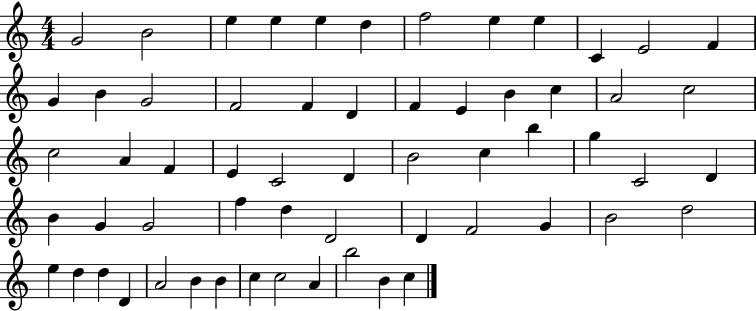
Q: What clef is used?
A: treble